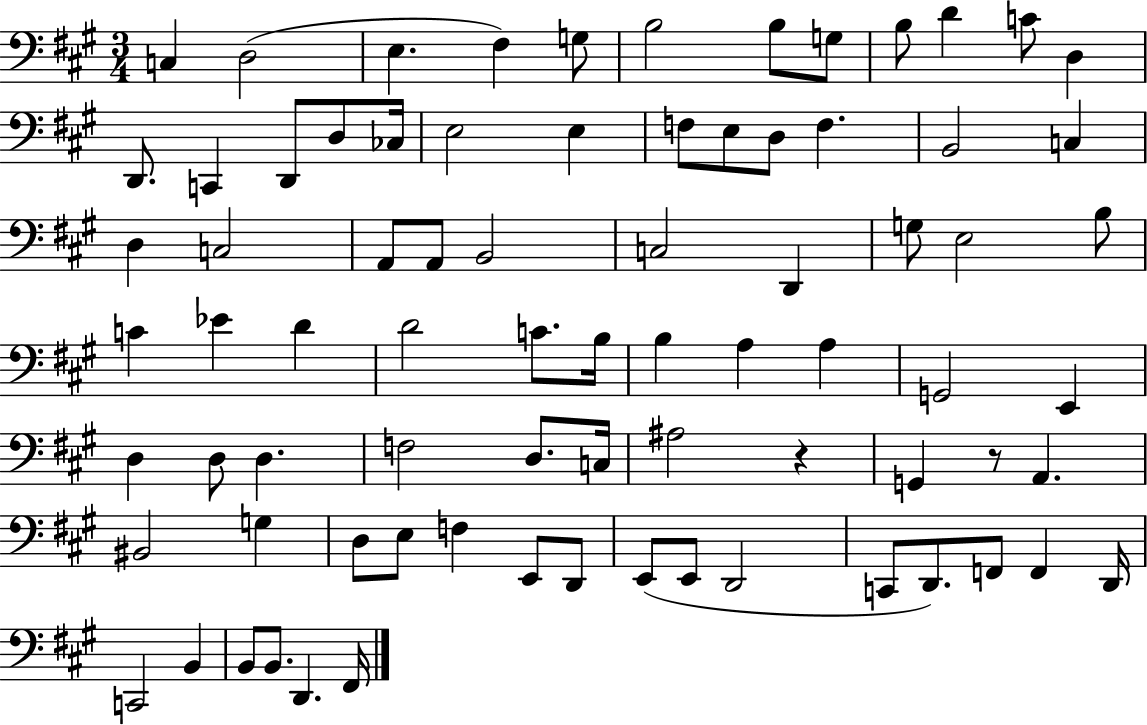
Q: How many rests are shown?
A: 2